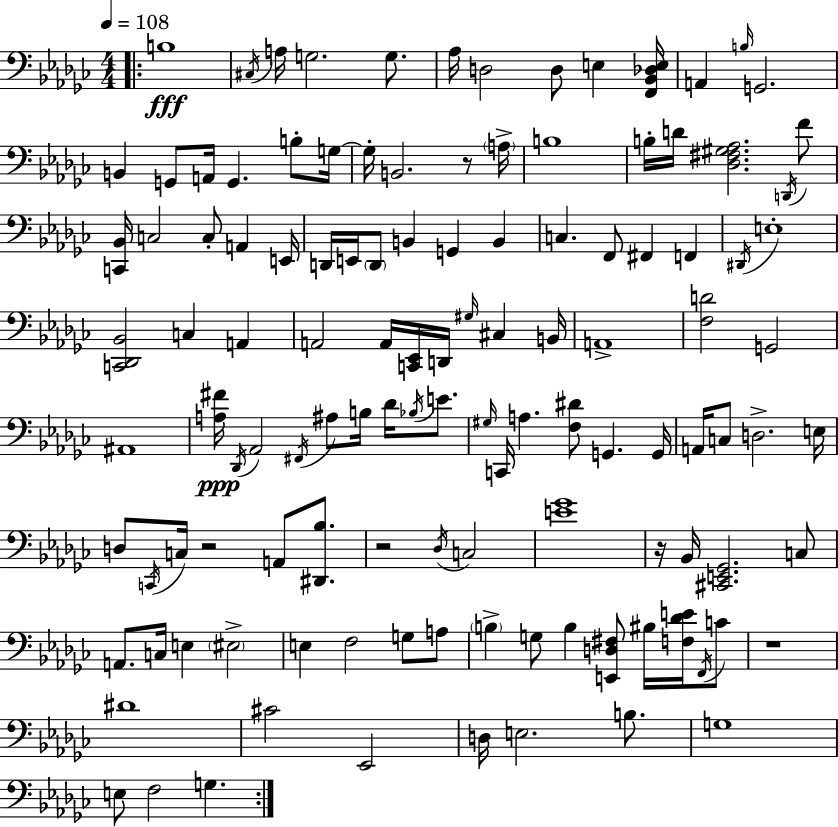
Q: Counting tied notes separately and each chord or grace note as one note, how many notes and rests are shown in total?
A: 120